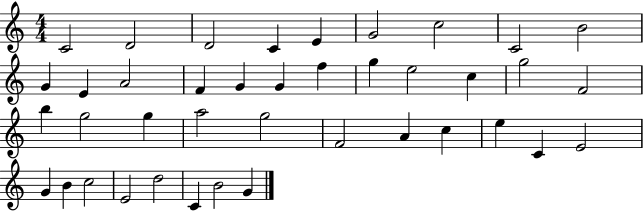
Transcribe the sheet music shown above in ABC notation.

X:1
T:
M:4/4
L:1/8
K:C
C4 D4 | D4 C2 E2 | G4 c4 | C4 B4 |
G2 E2 A4 | F2 G2 G2 f2 | g2 e4 c2 | g4 F4 |
b2 g4 g2 | a4 g4 | F4 A2 c2 | e2 C2 E4 |
G2 B2 c4 | E4 d4 | C2 B4 G2 |]